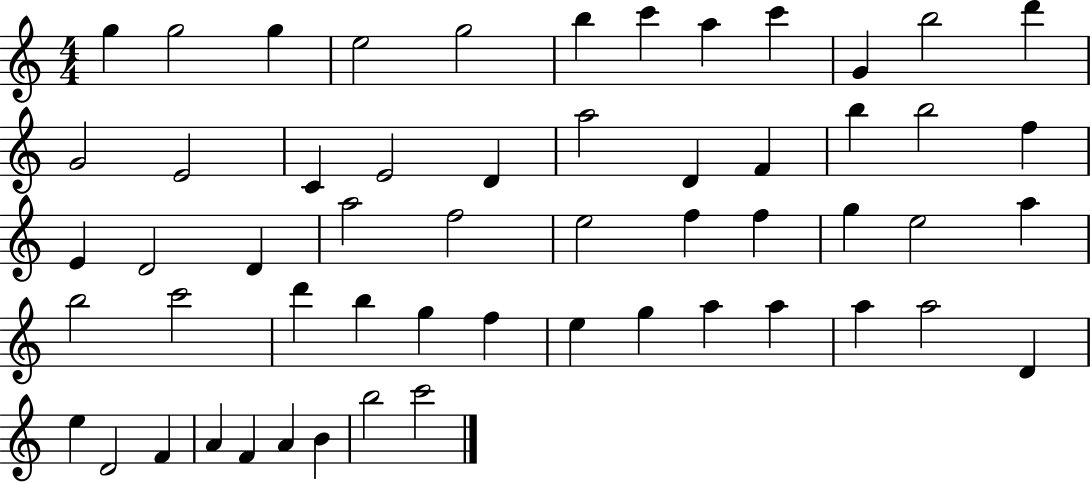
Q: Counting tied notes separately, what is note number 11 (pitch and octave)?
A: B5